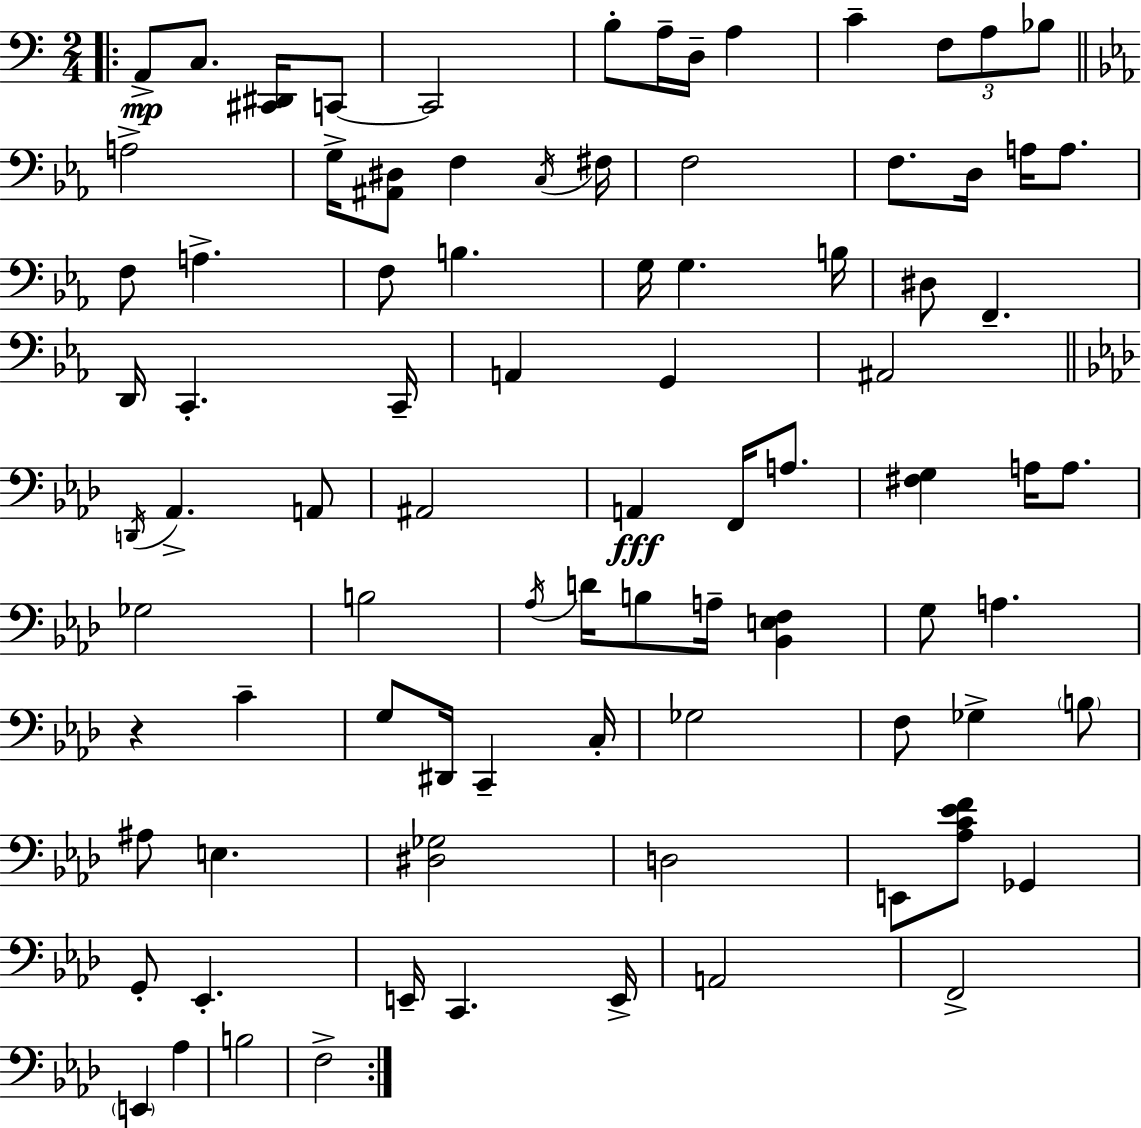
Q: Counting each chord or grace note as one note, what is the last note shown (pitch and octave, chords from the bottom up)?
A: F3